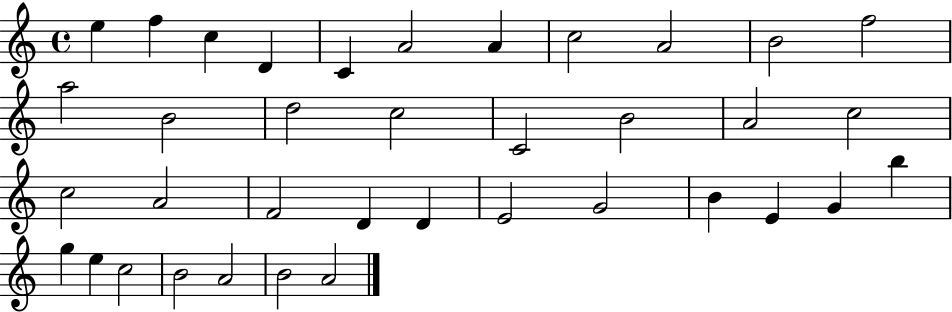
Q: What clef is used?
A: treble